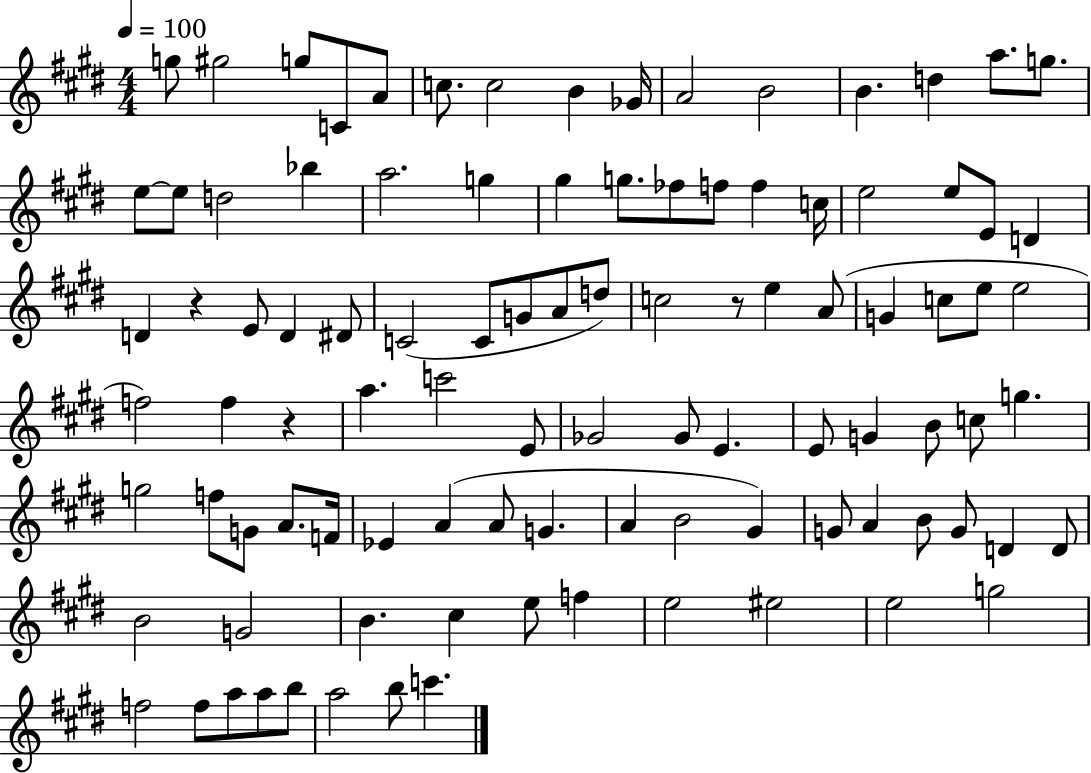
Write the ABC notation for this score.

X:1
T:
M:4/4
L:1/8
Q:1/4=100
K:E
=g ^g4 =g =C A | =c3/2 =c4 B2 _G/2 | A4 B4 | B3 =d2 a3/2 =g3/2 |
e- e =d4 _b2 | a6 =g2 | g2 =g3/2 _f =f =f2 =c/2 | e4 e E =D2 |
=D2 z2 E =D2 ^D | (=C4 =C =G A =d) | =c4 z e2 (A | =G2 =c e e4 |
=f4) =f2 z2 | a3 =c'4 E | _G4 _G E3 | E =G2 B =c =g3 |
=g4 =f =G A3/2 =F/2 | _E2 (A2 A =G3 | A2 B4 G2) | =G A2 B =G =D2 =D |
B4 =G4 | B3 c2 e =f2 | e4 ^e4 | e4 =g4 |
=f4 =f a a b | a4 b =c'3 |]